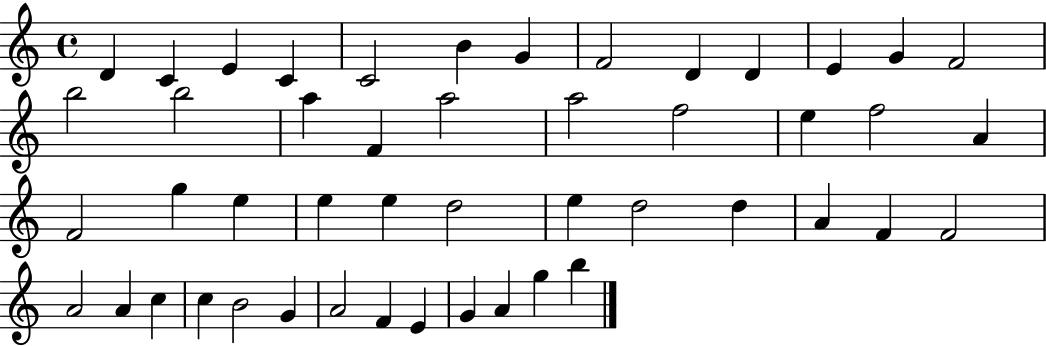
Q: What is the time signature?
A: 4/4